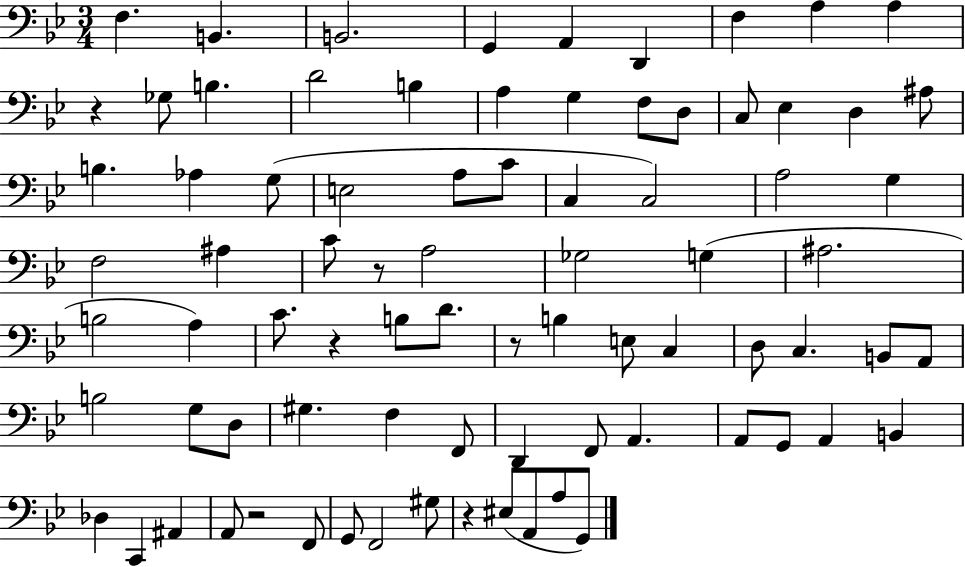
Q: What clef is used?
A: bass